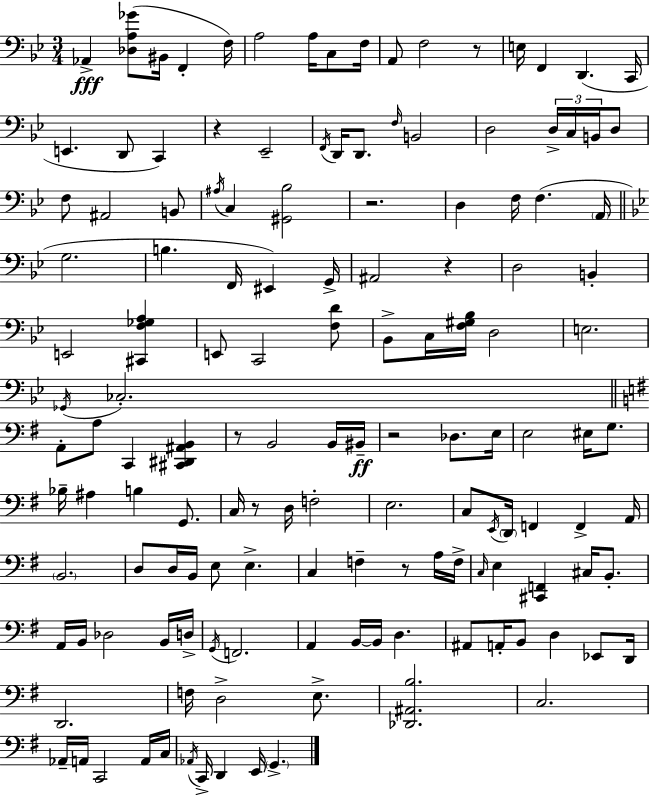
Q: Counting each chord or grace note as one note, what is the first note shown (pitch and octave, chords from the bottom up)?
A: Ab2